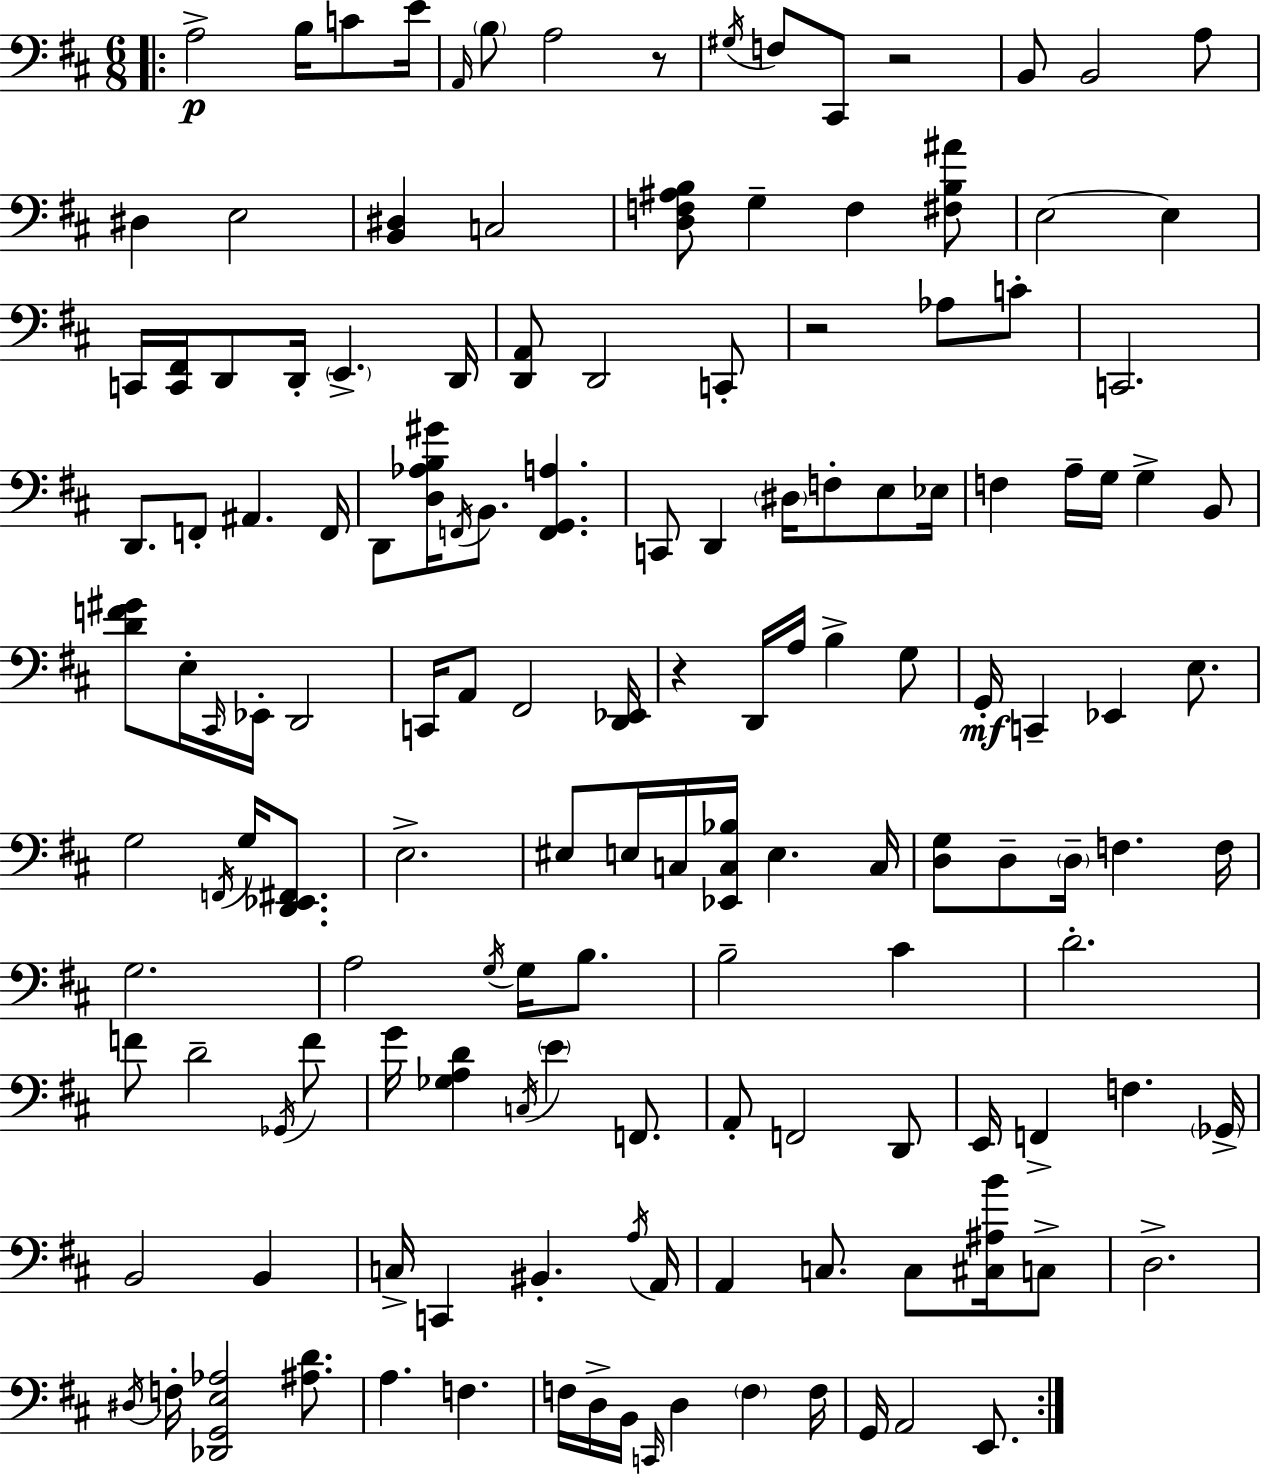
A3/h B3/s C4/e E4/s {A2/s} B3/e A3/h R/e {G#3/s} F3/e C#2/e R/h B2/e B2/h A3/e D#3/q E3/h [B2,D#3]/q C3/h [D3,F3,A#3,B3]/e G3/q F3/q [F#3,B3,A#4]/e E3/h E3/q C2/s [C2,F#2]/s D2/e D2/s E2/q. D2/s [D2,A2]/e D2/h C2/e R/h Ab3/e C4/e C2/h. D2/e. F2/e A#2/q. F2/s D2/e [D3,Ab3,B3,G#4]/s {F2/s} B2/e. [F2,G2,A3]/q. C2/e D2/q D#3/s F3/e E3/e Eb3/s F3/q A3/s G3/s G3/q B2/e [D4,F4,G#4]/e E3/s {C#2/s} Eb2/s D2/h C2/s A2/e F#2/h [D2,Eb2]/s R/q D2/s A3/s B3/q G3/e G2/s C2/q Eb2/q E3/e. G3/h {F2/s} G3/s [D2,Eb2,F#2]/e. E3/h. E#3/e E3/s C3/s [Eb2,C3,Bb3]/s E3/q. C3/s [D3,G3]/e D3/e D3/s F3/q. F3/s G3/h. A3/h {G3/s} G3/s B3/e. B3/h C#4/q D4/h. F4/e D4/h {Gb2/s} F4/e G4/s [Gb3,A3,D4]/q {C3/s} E4/q F2/e. A2/e F2/h D2/e E2/s F2/q F3/q. Gb2/s B2/h B2/q C3/s C2/q B#2/q. {A3/s} A2/s A2/q C3/e. C3/e [C#3,A#3,B4]/s C3/e D3/h. {D#3/s} F3/s [Db2,G2,E3,Ab3]/h [A#3,D4]/e. A3/q. F3/q. F3/s D3/s B2/s {C2/s} D3/q F3/q F3/s G2/s A2/h E2/e.